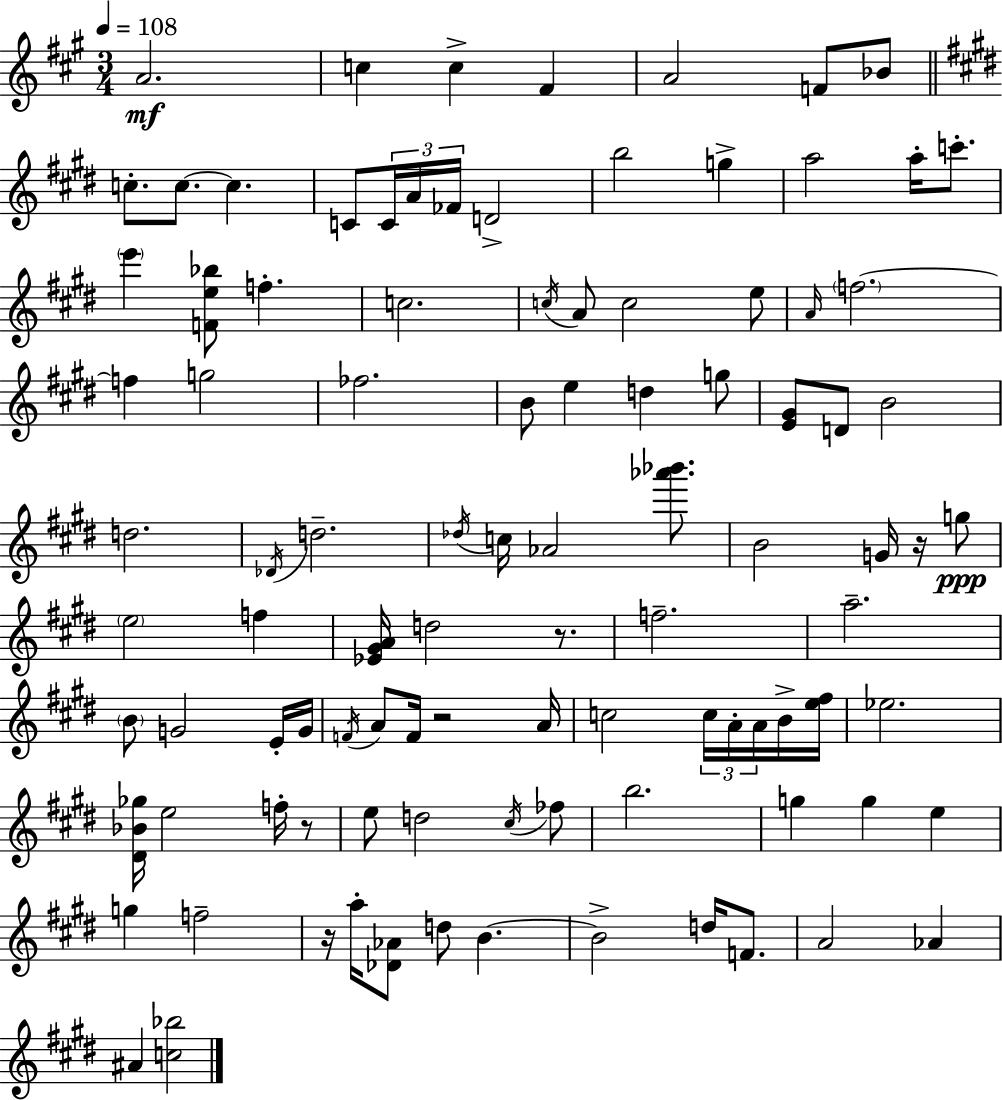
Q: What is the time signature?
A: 3/4